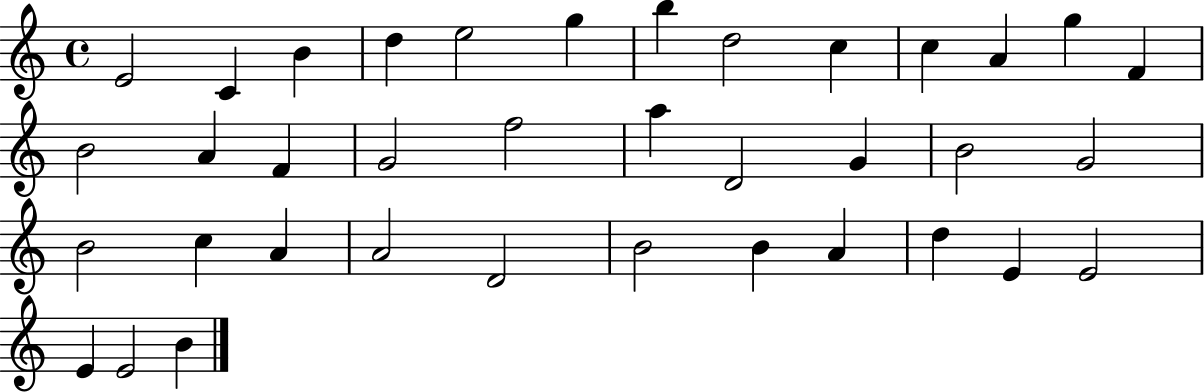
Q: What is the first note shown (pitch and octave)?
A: E4